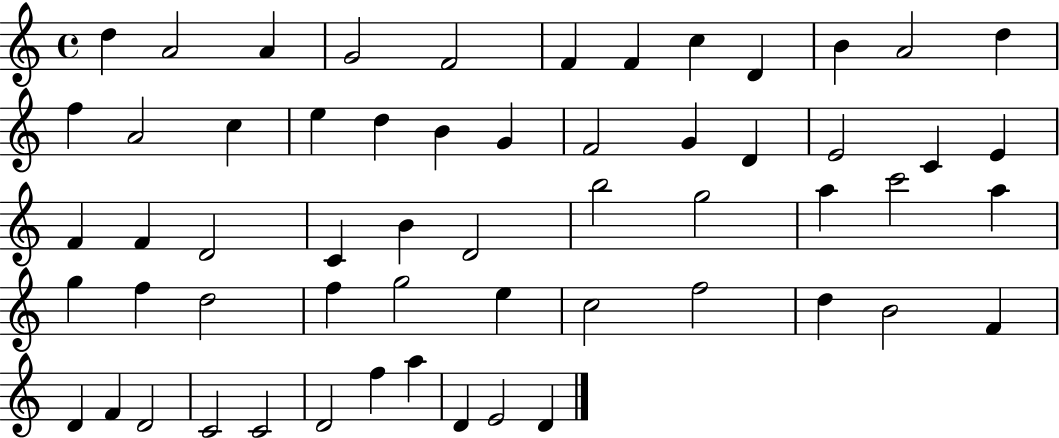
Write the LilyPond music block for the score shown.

{
  \clef treble
  \time 4/4
  \defaultTimeSignature
  \key c \major
  d''4 a'2 a'4 | g'2 f'2 | f'4 f'4 c''4 d'4 | b'4 a'2 d''4 | \break f''4 a'2 c''4 | e''4 d''4 b'4 g'4 | f'2 g'4 d'4 | e'2 c'4 e'4 | \break f'4 f'4 d'2 | c'4 b'4 d'2 | b''2 g''2 | a''4 c'''2 a''4 | \break g''4 f''4 d''2 | f''4 g''2 e''4 | c''2 f''2 | d''4 b'2 f'4 | \break d'4 f'4 d'2 | c'2 c'2 | d'2 f''4 a''4 | d'4 e'2 d'4 | \break \bar "|."
}